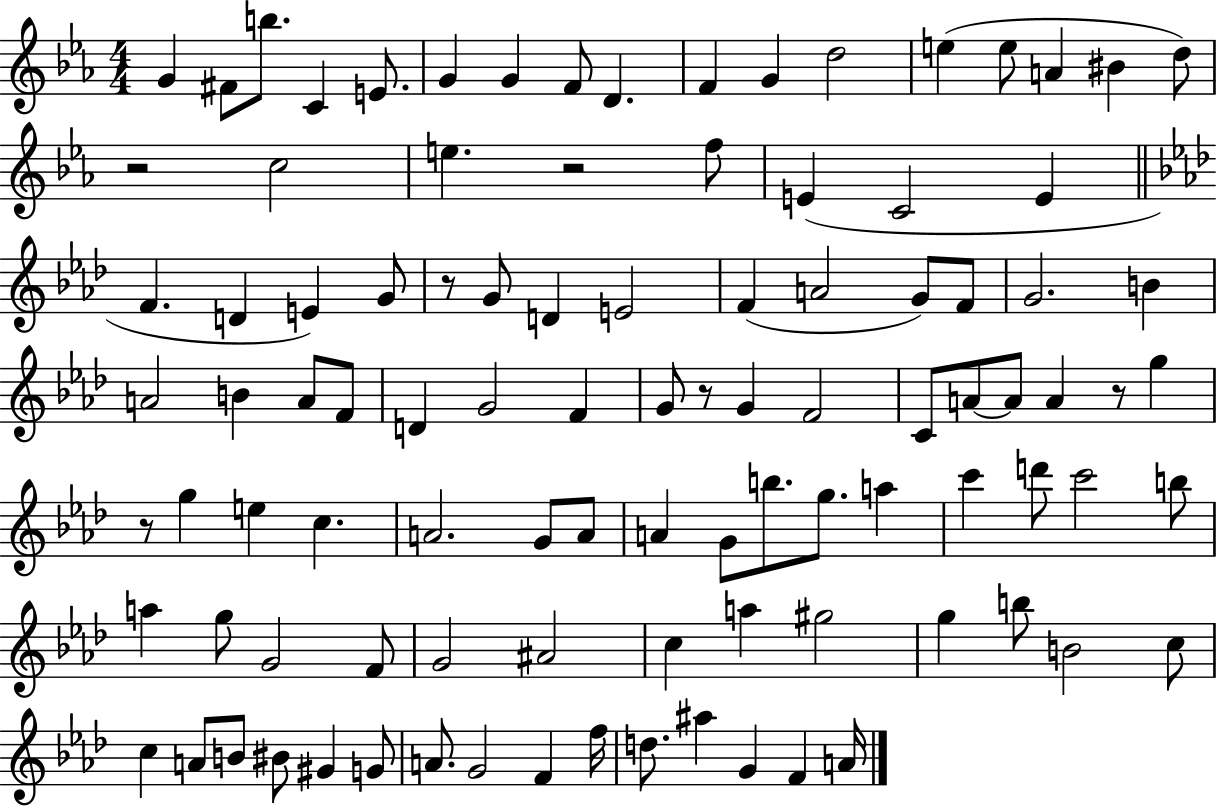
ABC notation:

X:1
T:
M:4/4
L:1/8
K:Eb
G2 ^F =b3/2 C2 =E3/2 | G2 G2 F D3 | F2 G2 d4 | (=e2 =e =A2 ^B2 d) |
z4 c4 | =e3 z4 f | (=E2 C4 =E2 ||
K:Ab
F3 =D2 =E2) G | z G =D2 =E4 | (F2 =A4 G) F | G6 =B2 |
=A4 =B2 =A F | =D2 G4 F2 | G z G2 F4 | C =A- =A =A2 z g2 |
z g2 =e2 c3 | =A6 G =A | =A2 G =b3/2 g3/2 =a2 | c'2 =d' c'4 =b |
=a2 g G4 F | G4 ^A4 | c2 =a2 ^g4 | g2 =b =B4 c |
c2 =A =B ^B ^G2 =G | =A3/2 G4 F2 f/2 | =d3/2 ^a2 G2 F2 =A/2 |]